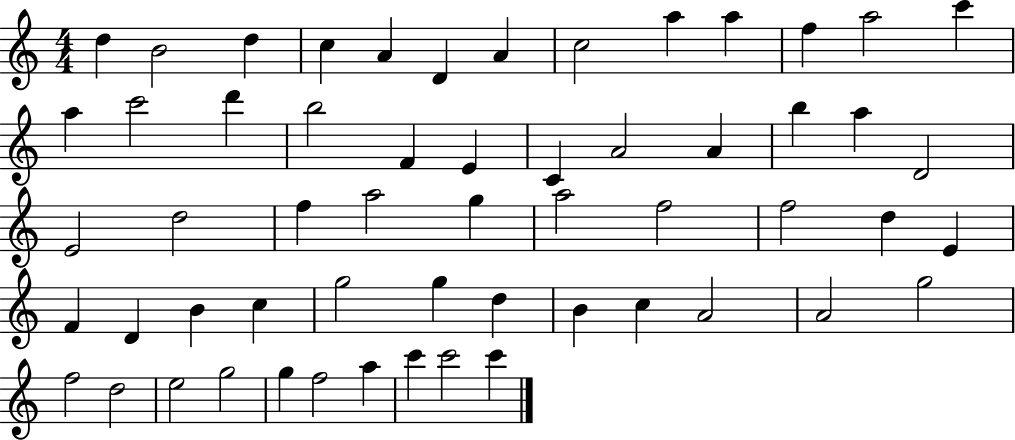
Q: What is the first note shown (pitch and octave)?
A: D5